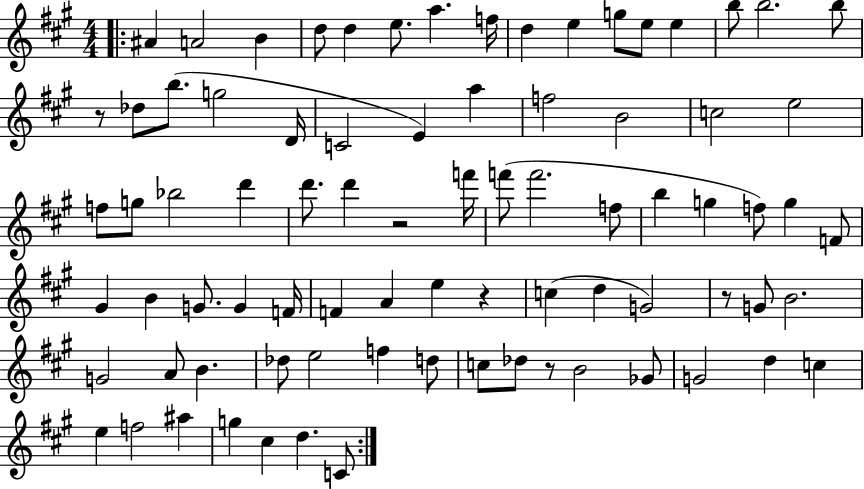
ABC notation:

X:1
T:
M:4/4
L:1/8
K:A
|: ^A2 =A4 B2 | d d2 e3/2 a3 =f/2 | d2 e2 =g e e2 | b b6 b |
z _d (b3/2 =g4 =D/2 | =C4 E2) a2 | =f4 B4 | =c4 e4 |
=f =g _b4 d'2 | d'3/2 d'2 z4 =f'/2 | (=f' =f'6 =f | b2 =g2 =f) =g2 =F |
G2 B2 =G3/2 =G2 =F/2 | =F2 A2 e2 z2 | (=c2 d2 =G4) | z =G B6 |
=G4 A B3 | _d e4 =f2 =d | =c _d z B4 _G | =G4 d2 =c2 |
e2 =f4 ^a2 | =g2 c2 d3 =C :|